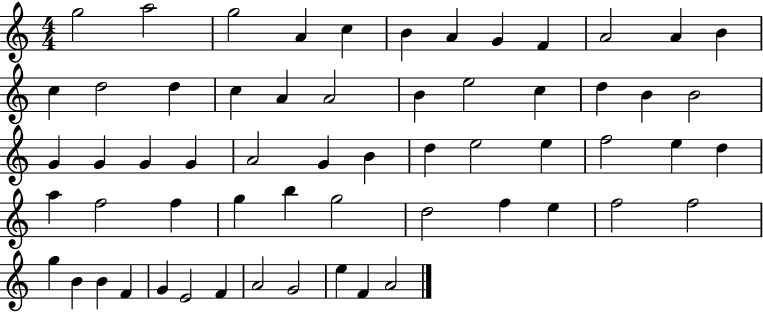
X:1
T:
M:4/4
L:1/8
K:C
g4 a4 | g4 A2 c2 | B2 A2 G2 F2 | A4 A2 B2 |
c2 d4 d2 | c2 A2 A4 | B2 e4 c2 | d2 B2 B4 |
G2 G2 G2 G2 | A4 G2 B2 | d2 e4 e2 | f4 e2 d2 |
a2 f4 f2 | g2 b2 g4 | d4 f2 e2 | f4 f4 |
g2 B2 B2 F2 | G2 E4 F2 | A4 G4 | e2 F2 A4 |]